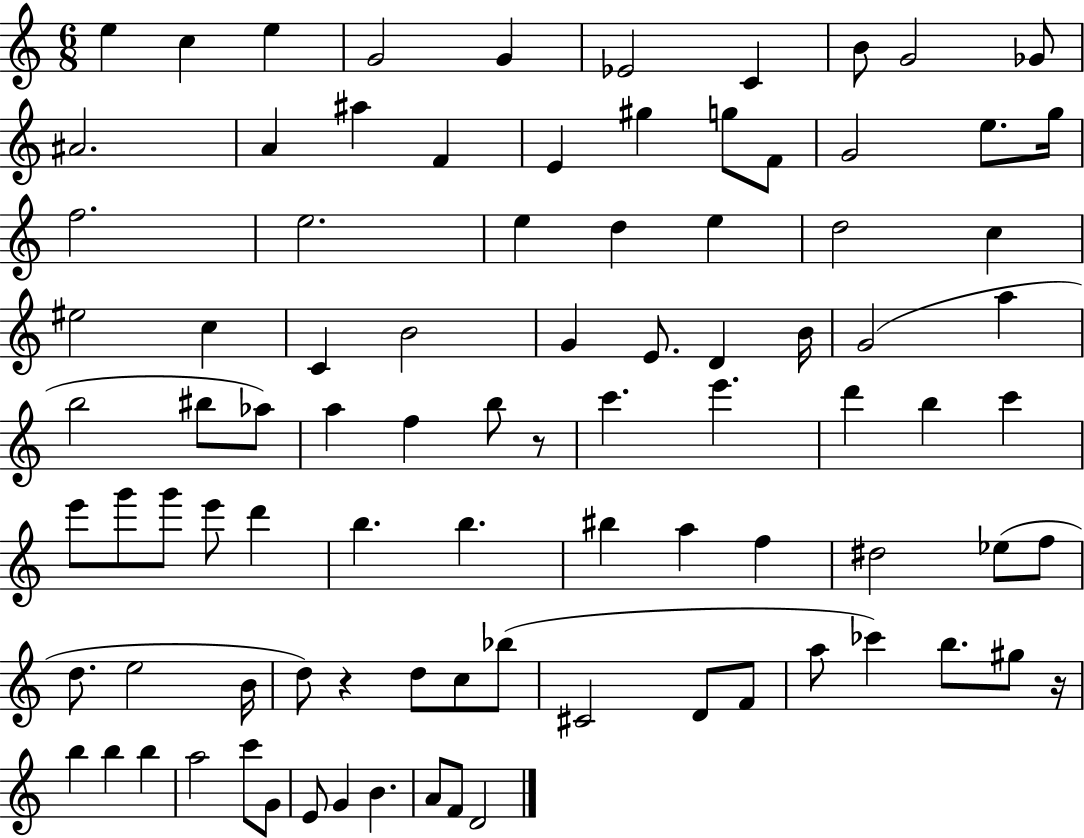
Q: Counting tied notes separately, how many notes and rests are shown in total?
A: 91